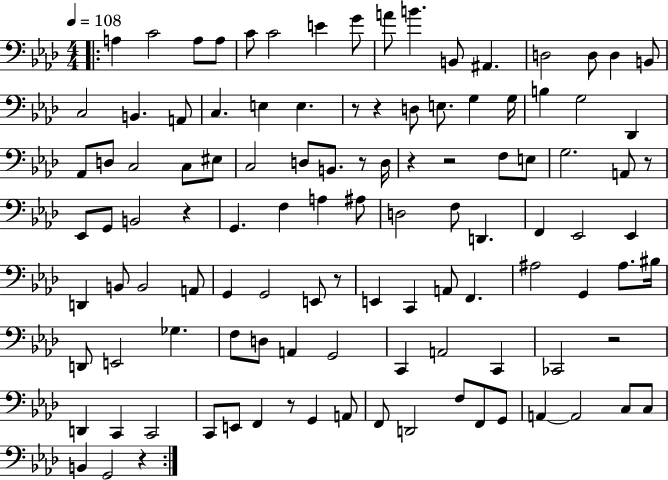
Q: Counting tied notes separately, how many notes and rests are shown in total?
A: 111